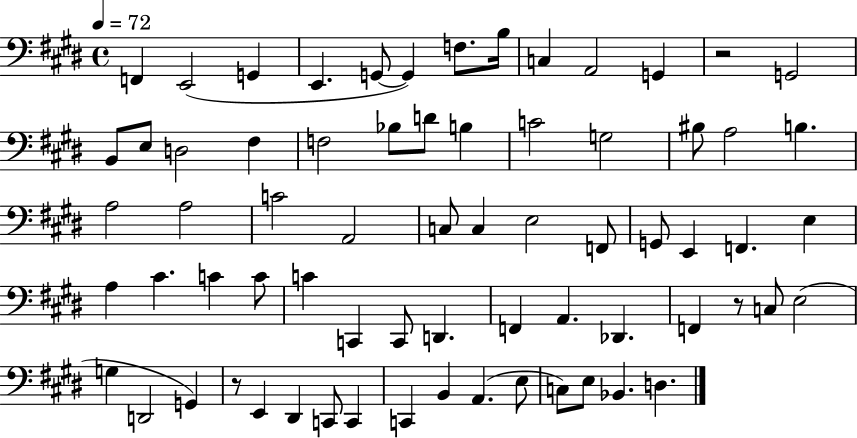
{
  \clef bass
  \time 4/4
  \defaultTimeSignature
  \key e \major
  \tempo 4 = 72
  f,4 e,2( g,4 | e,4. g,8~ g,4) f8. b16 | c4 a,2 g,4 | r2 g,2 | \break b,8 e8 d2 fis4 | f2 bes8 d'8 b4 | c'2 g2 | bis8 a2 b4. | \break a2 a2 | c'2 a,2 | c8 c4 e2 f,8 | g,8 e,4 f,4. e4 | \break a4 cis'4. c'4 c'8 | c'4 c,4 c,8 d,4. | f,4 a,4. des,4. | f,4 r8 c8 e2( | \break g4 d,2 g,4) | r8 e,4 dis,4 c,8 c,4 | c,4 b,4 a,4.( e8 | c8) e8 bes,4. d4. | \break \bar "|."
}